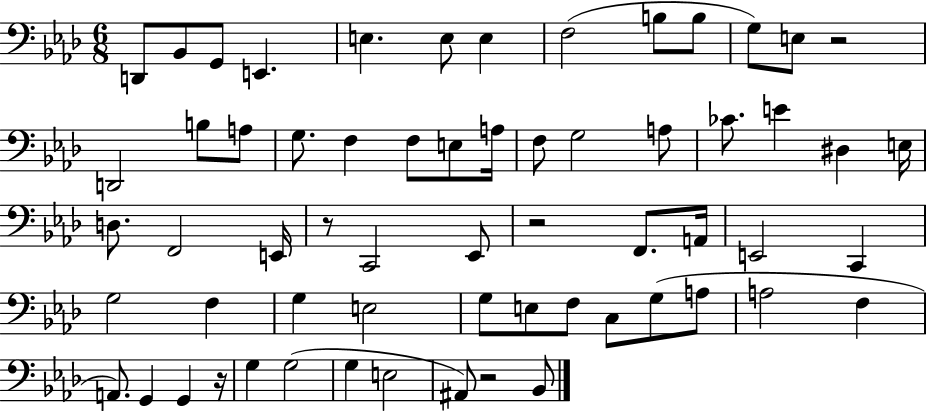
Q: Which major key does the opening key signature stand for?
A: Ab major